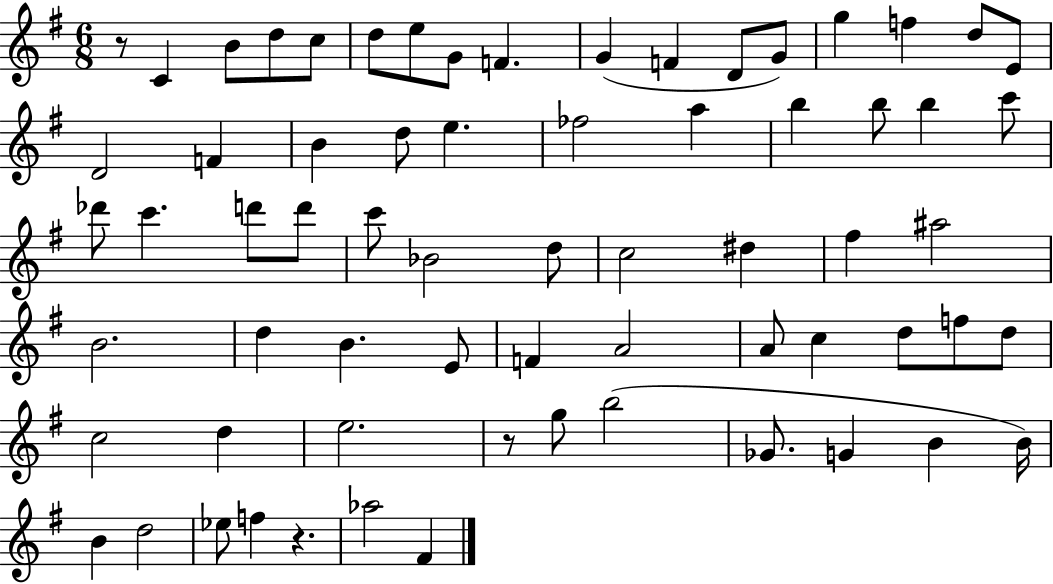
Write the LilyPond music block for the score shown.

{
  \clef treble
  \numericTimeSignature
  \time 6/8
  \key g \major
  r8 c'4 b'8 d''8 c''8 | d''8 e''8 g'8 f'4. | g'4( f'4 d'8 g'8) | g''4 f''4 d''8 e'8 | \break d'2 f'4 | b'4 d''8 e''4. | fes''2 a''4 | b''4 b''8 b''4 c'''8 | \break des'''8 c'''4. d'''8 d'''8 | c'''8 bes'2 d''8 | c''2 dis''4 | fis''4 ais''2 | \break b'2. | d''4 b'4. e'8 | f'4 a'2 | a'8 c''4 d''8 f''8 d''8 | \break c''2 d''4 | e''2. | r8 g''8 b''2( | ges'8. g'4 b'4 b'16) | \break b'4 d''2 | ees''8 f''4 r4. | aes''2 fis'4 | \bar "|."
}